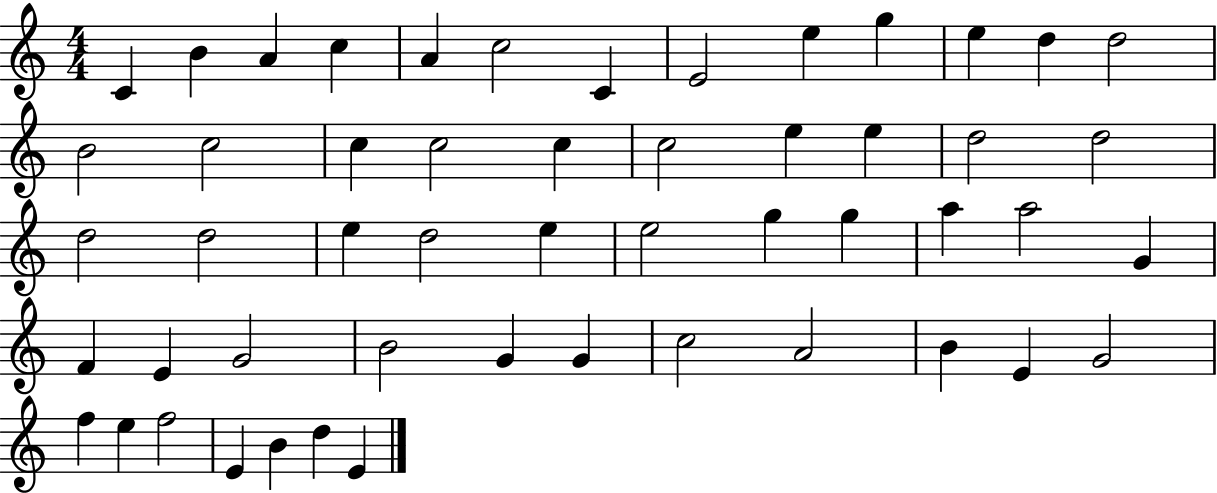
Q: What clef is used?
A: treble